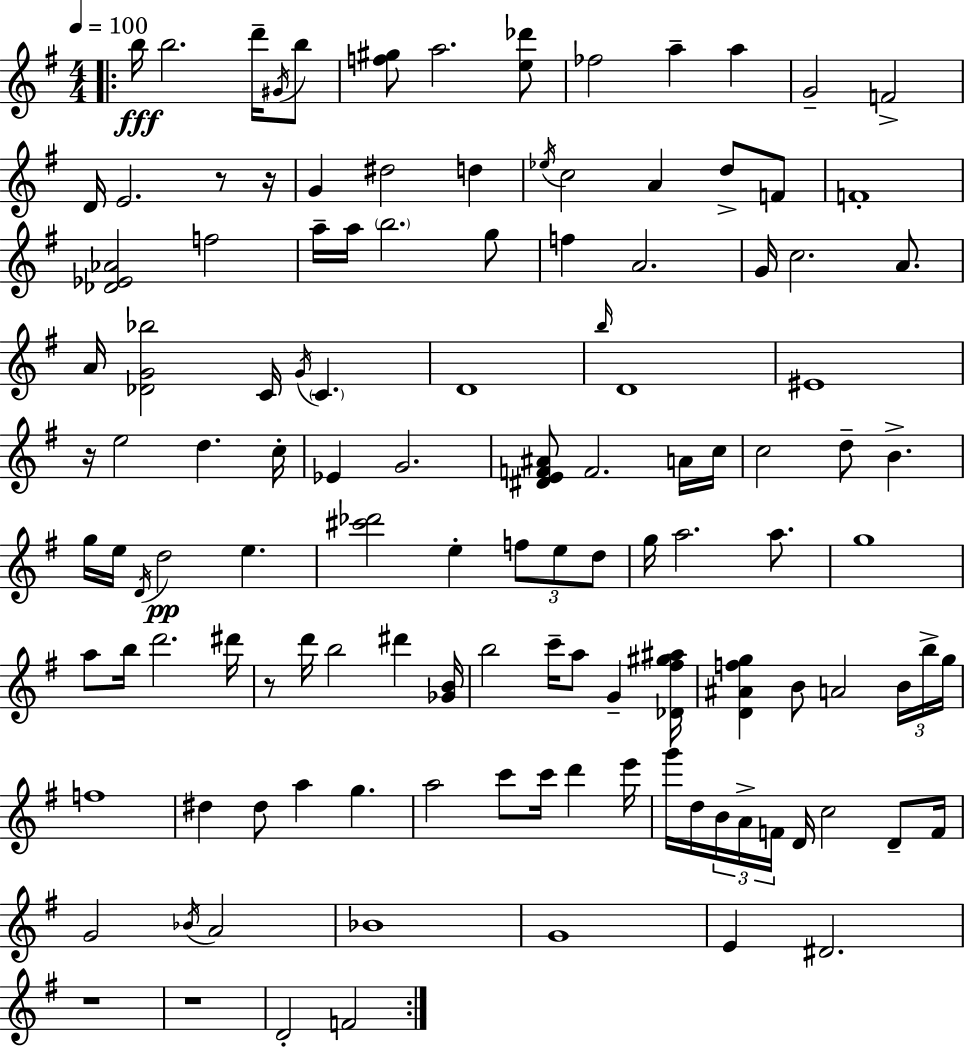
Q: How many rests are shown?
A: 6